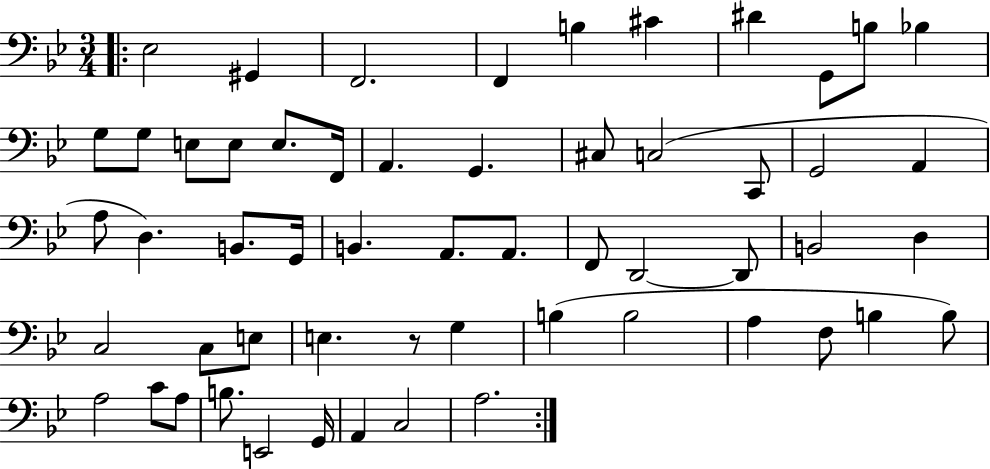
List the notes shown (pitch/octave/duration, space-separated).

Eb3/h G#2/q F2/h. F2/q B3/q C#4/q D#4/q G2/e B3/e Bb3/q G3/e G3/e E3/e E3/e E3/e. F2/s A2/q. G2/q. C#3/e C3/h C2/e G2/h A2/q A3/e D3/q. B2/e. G2/s B2/q. A2/e. A2/e. F2/e D2/h D2/e B2/h D3/q C3/h C3/e E3/e E3/q. R/e G3/q B3/q B3/h A3/q F3/e B3/q B3/e A3/h C4/e A3/e B3/e. E2/h G2/s A2/q C3/h A3/h.